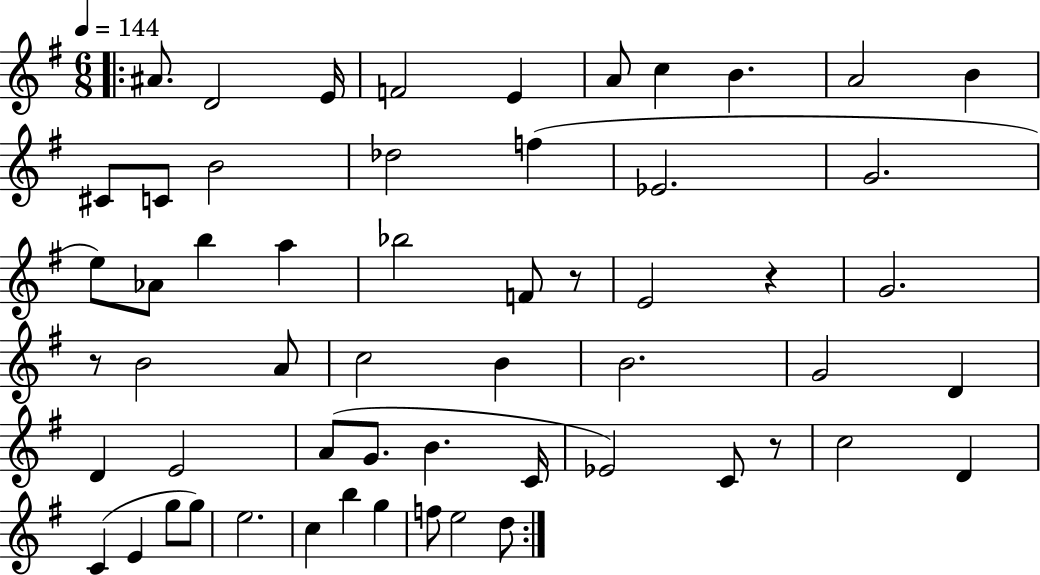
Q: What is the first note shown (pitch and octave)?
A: A#4